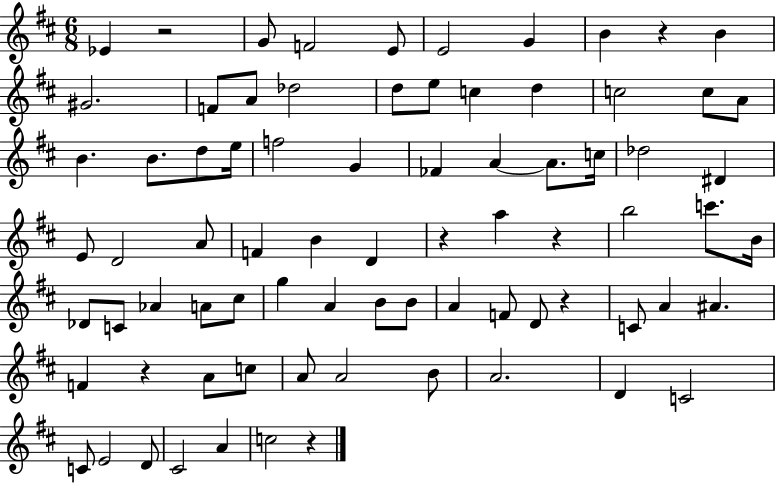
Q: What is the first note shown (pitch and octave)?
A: Eb4